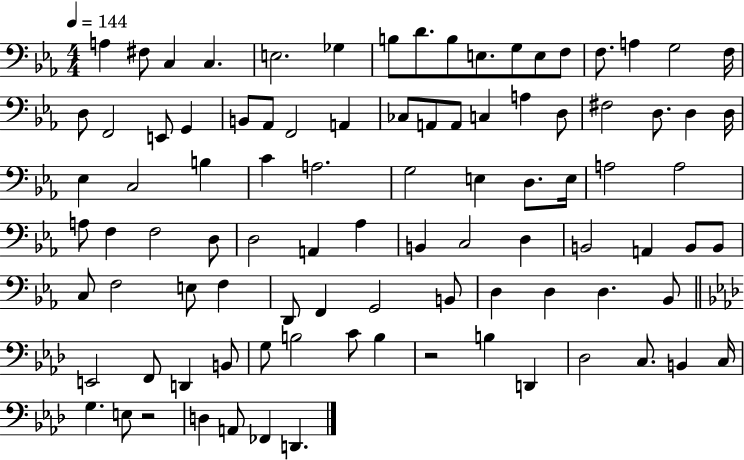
A3/q F#3/e C3/q C3/q. E3/h. Gb3/q B3/e D4/e. B3/e E3/e. G3/e E3/e F3/e F3/e. A3/q G3/h F3/s D3/e F2/h E2/e G2/q B2/e Ab2/e F2/h A2/q Cb3/e A2/e A2/e C3/q A3/q D3/e F#3/h D3/e. D3/q D3/s Eb3/q C3/h B3/q C4/q A3/h. G3/h E3/q D3/e. E3/s A3/h A3/h A3/e F3/q F3/h D3/e D3/h A2/q Ab3/q B2/q C3/h D3/q B2/h A2/q B2/e B2/e C3/e F3/h E3/e F3/q D2/e F2/q G2/h B2/e D3/q D3/q D3/q. Bb2/e E2/h F2/e D2/q B2/e G3/e B3/h C4/e B3/q R/h B3/q D2/q Db3/h C3/e. B2/q C3/s G3/q. E3/e R/h D3/q A2/e Fb2/q D2/q.